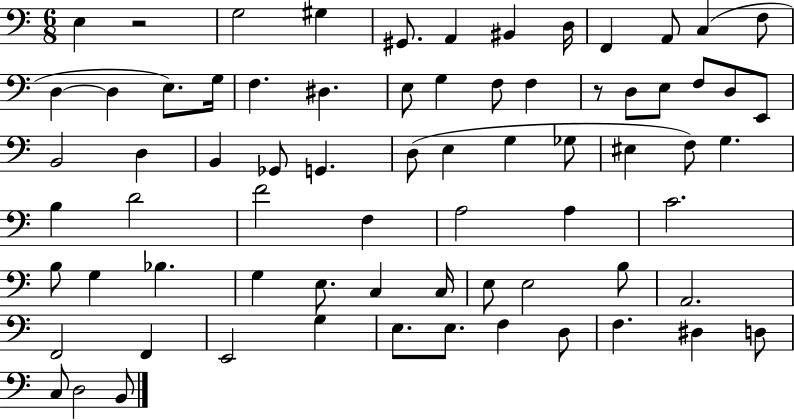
{
  \clef bass
  \numericTimeSignature
  \time 6/8
  \key c \major
  e4 r2 | g2 gis4 | gis,8. a,4 bis,4 d16 | f,4 a,8 c4( f8 | \break d4~ d4 e8.) g16 | f4. dis4. | e8 g4 f8 f4 | r8 d8 e8 f8 d8 e,8 | \break b,2 d4 | b,4 ges,8 g,4. | d8( e4 g4 ges8 | eis4 f8) g4. | \break b4 d'2 | f'2 f4 | a2 a4 | c'2. | \break b8 g4 bes4. | g4 e8. c4 c16 | e8 e2 b8 | a,2. | \break f,2 f,4 | e,2 g4 | e8. e8. f4 d8 | f4. dis4 d8 | \break c8 d2 b,8 | \bar "|."
}